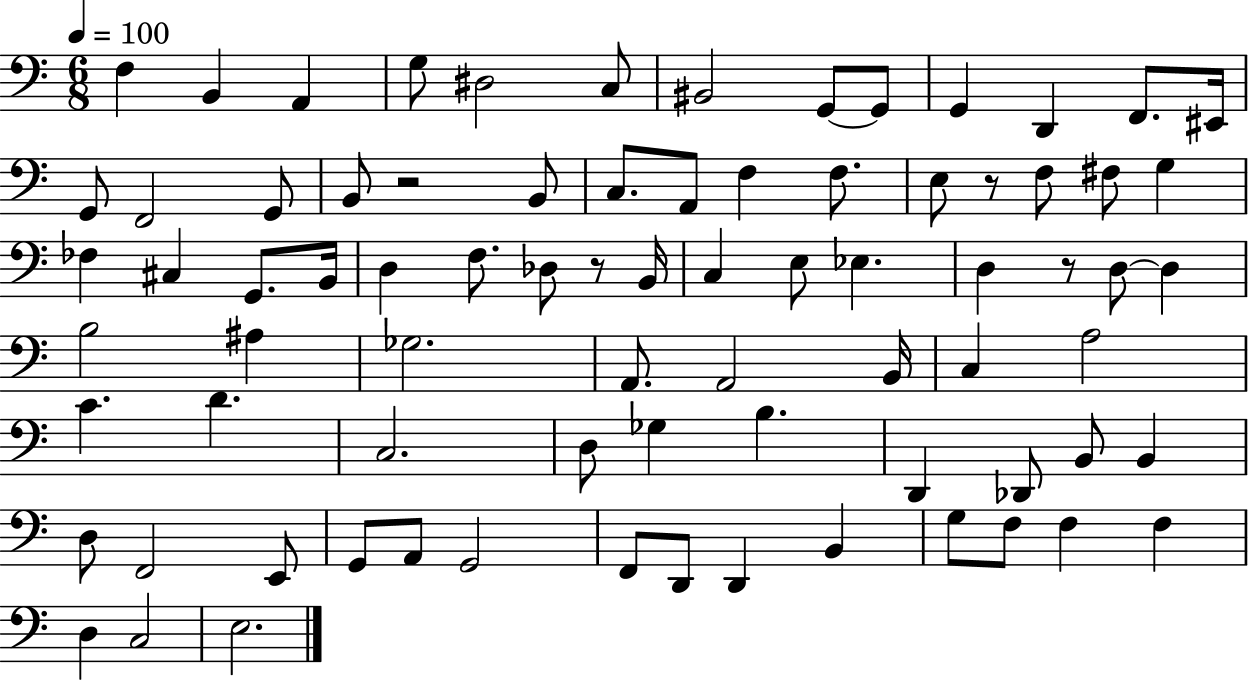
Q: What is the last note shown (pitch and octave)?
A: E3